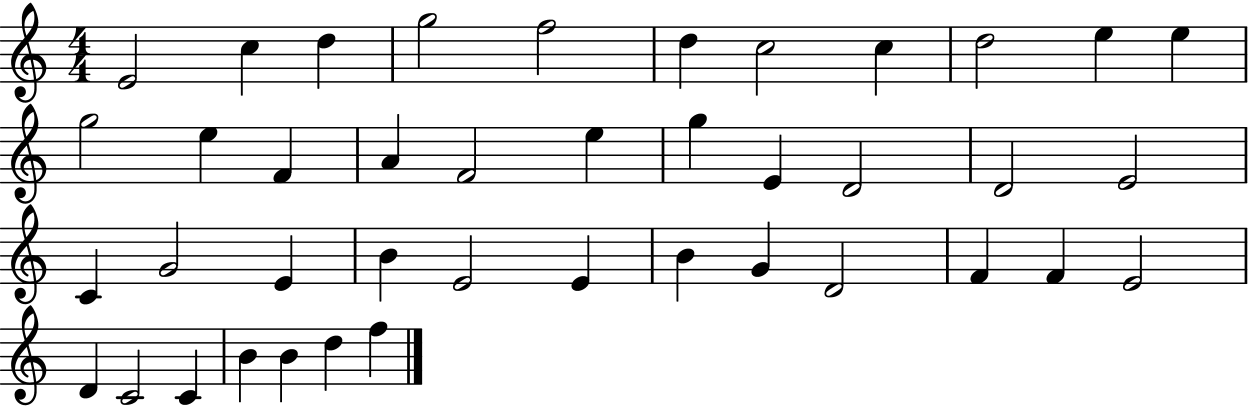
{
  \clef treble
  \numericTimeSignature
  \time 4/4
  \key c \major
  e'2 c''4 d''4 | g''2 f''2 | d''4 c''2 c''4 | d''2 e''4 e''4 | \break g''2 e''4 f'4 | a'4 f'2 e''4 | g''4 e'4 d'2 | d'2 e'2 | \break c'4 g'2 e'4 | b'4 e'2 e'4 | b'4 g'4 d'2 | f'4 f'4 e'2 | \break d'4 c'2 c'4 | b'4 b'4 d''4 f''4 | \bar "|."
}